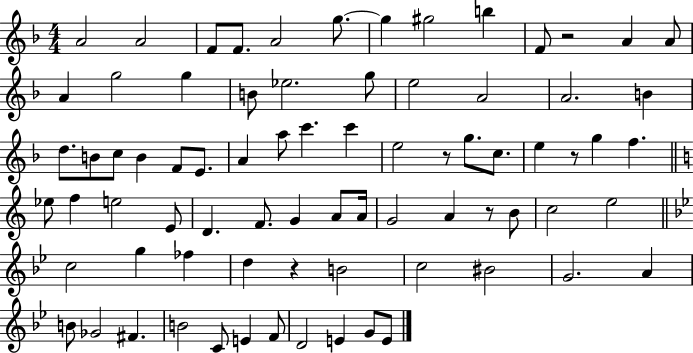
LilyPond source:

{
  \clef treble
  \numericTimeSignature
  \time 4/4
  \key f \major
  a'2 a'2 | f'8 f'8. a'2 g''8.~ | g''4 gis''2 b''4 | f'8 r2 a'4 a'8 | \break a'4 g''2 g''4 | b'8 ees''2. g''8 | e''2 a'2 | a'2. b'4 | \break d''8. b'8 c''8 b'4 f'8 e'8. | a'4 a''8 c'''4. c'''4 | e''2 r8 g''8. c''8. | e''4 r8 g''4 f''4. | \break \bar "||" \break \key c \major ees''8 f''4 e''2 e'8 | d'4. f'8. g'4 a'8 a'16 | g'2 a'4 r8 b'8 | c''2 e''2 | \break \bar "||" \break \key bes \major c''2 g''4 fes''4 | d''4 r4 b'2 | c''2 bis'2 | g'2. a'4 | \break b'8 ges'2 fis'4. | b'2 c'8 e'4 f'8 | d'2 e'4 g'8 e'8 | \bar "|."
}